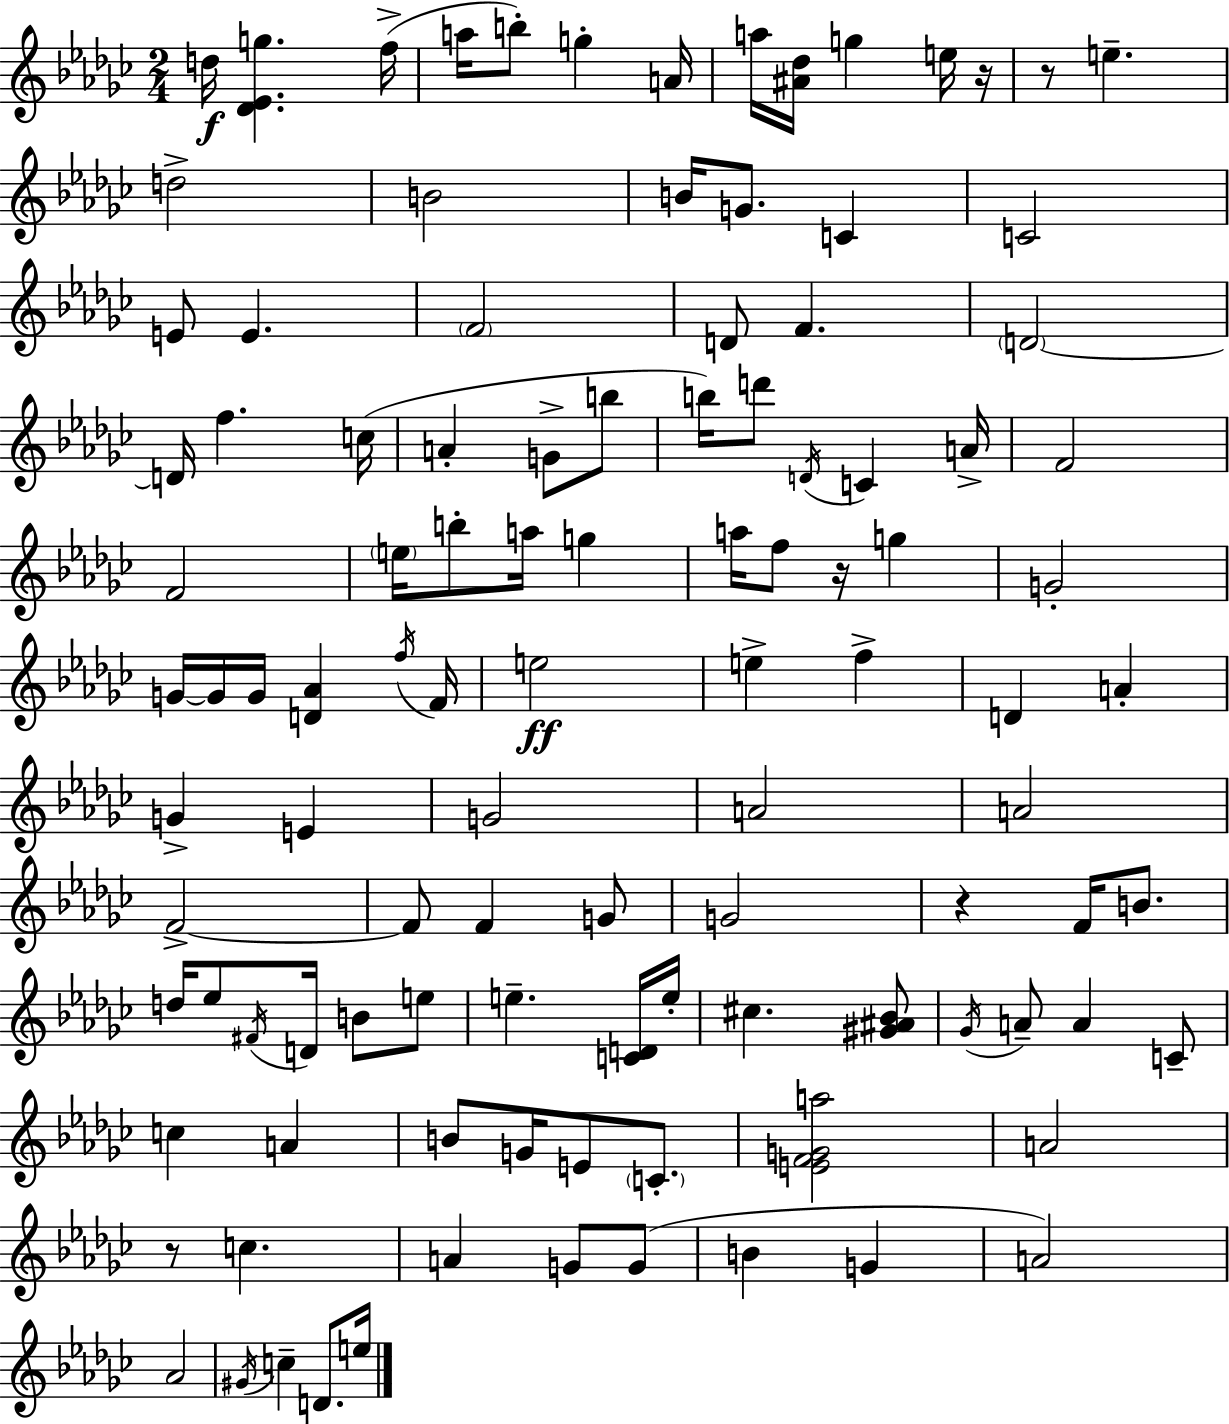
X:1
T:
M:2/4
L:1/8
K:Ebm
!f!=d/2 [_DE=g]3 (!accent!f/2 | =a/2 .=b) .=g2 =A/2 | =a/2 [^Ad]/2 =g2 =e/2 z/2 | z !tenuto!=e3 |
!accent!=d4 | =B4 | =B/2 =G3/2 =C2 | =C4 |
=E =E3 | F4 | =D F3 | =D4- |
=D/2 f3 (=c/2 | .=A2 !accent!=G =b | =b/2) =d' {/=D/2} =C2 !accent!=A/2 | F4 |
F4 | =e/2 .=b =a/2 =g2 | =a/2 f z/2 =g2 | .=G4 |
=G/2- =G/2 =G/2 [=DA]2 {/f/2} F/2 | !ff!=e4 | !accent!=e2 !accent!f2 | =D2 .=A2 |
!accent!=G2 =E2 | =G4 | =A4 | =A4 |
!accent!F4- | F F2 =G | =G4 | z2 F/2 =B3/2 |
=d/2 e {/^F/2} =D/2 =B =e | !tenuto!=e3 [=C=D]/2 .=e/2 | ^c3 [^G^AB] | {/G/2} !tenuto!=A =A2 !tenuto!=C |
=c2 =A2 | =B =G/2 =E .=C3/2 | [=EF=G=a]4 | =A4 |
z =c3 | =A2 =G (=G | =B2 =G2 | =A4) |
A4 | {/^G/2} !tenuto!=c2 =D3/2 =e/2 |]